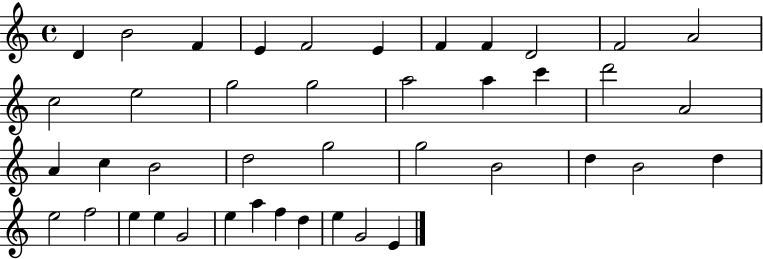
D4/q B4/h F4/q E4/q F4/h E4/q F4/q F4/q D4/h F4/h A4/h C5/h E5/h G5/h G5/h A5/h A5/q C6/q D6/h A4/h A4/q C5/q B4/h D5/h G5/h G5/h B4/h D5/q B4/h D5/q E5/h F5/h E5/q E5/q G4/h E5/q A5/q F5/q D5/q E5/q G4/h E4/q